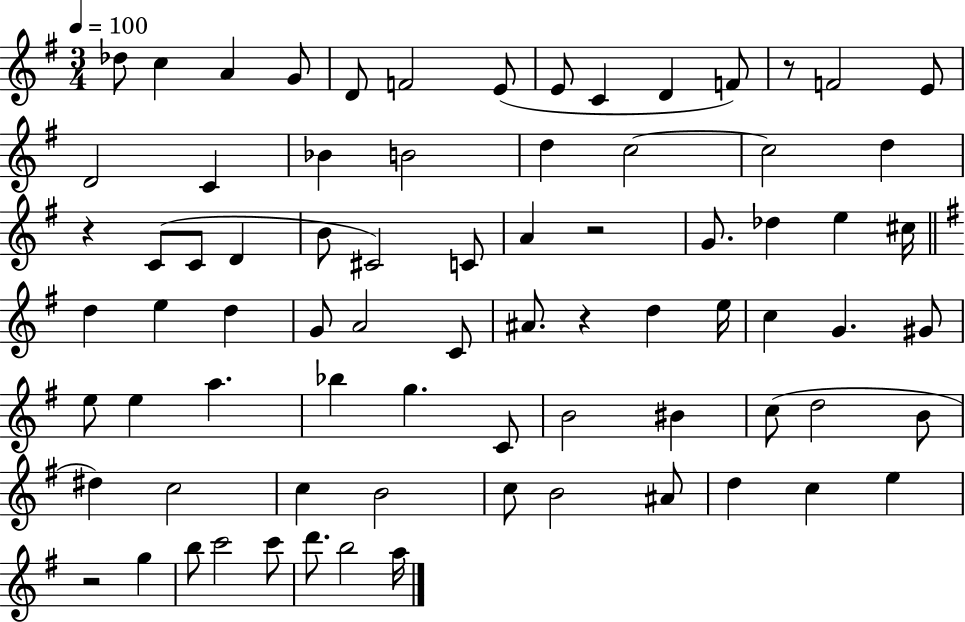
{
  \clef treble
  \numericTimeSignature
  \time 3/4
  \key g \major
  \tempo 4 = 100
  des''8 c''4 a'4 g'8 | d'8 f'2 e'8( | e'8 c'4 d'4 f'8) | r8 f'2 e'8 | \break d'2 c'4 | bes'4 b'2 | d''4 c''2~ | c''2 d''4 | \break r4 c'8( c'8 d'4 | b'8 cis'2) c'8 | a'4 r2 | g'8. des''4 e''4 cis''16 | \break \bar "||" \break \key e \minor d''4 e''4 d''4 | g'8 a'2 c'8 | ais'8. r4 d''4 e''16 | c''4 g'4. gis'8 | \break e''8 e''4 a''4. | bes''4 g''4. c'8 | b'2 bis'4 | c''8( d''2 b'8 | \break dis''4) c''2 | c''4 b'2 | c''8 b'2 ais'8 | d''4 c''4 e''4 | \break r2 g''4 | b''8 c'''2 c'''8 | d'''8. b''2 a''16 | \bar "|."
}